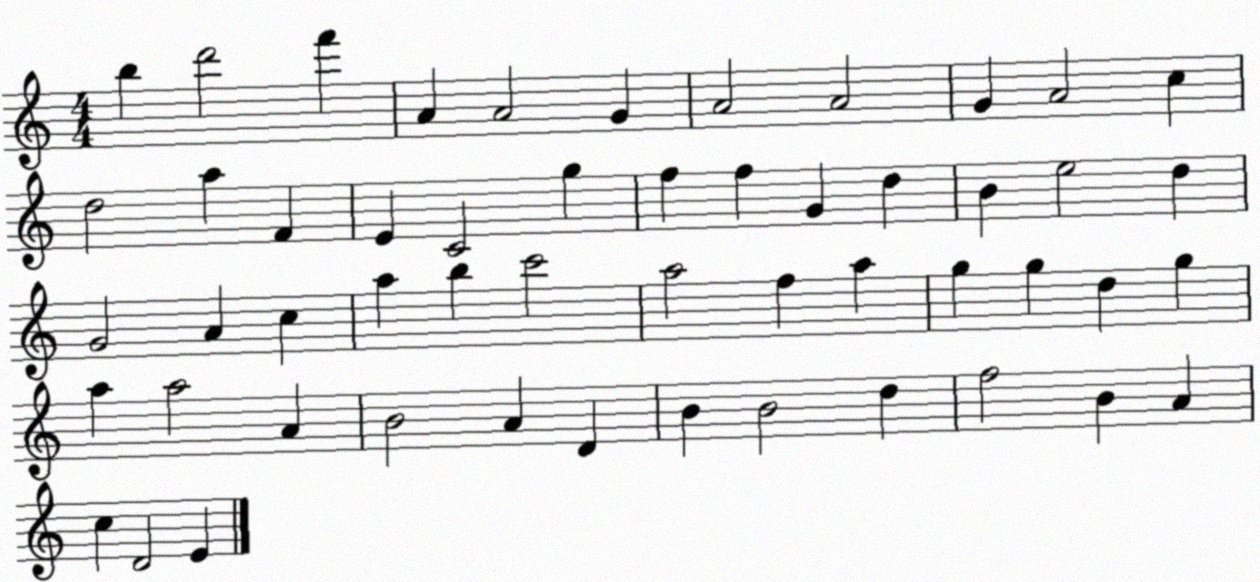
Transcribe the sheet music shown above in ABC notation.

X:1
T:
M:4/4
L:1/8
K:C
b2 d'4 f'2 | A2 A4 G2 | A4 A4 | G2 A4 c2 |
d4 a2 F2 | E2 C4 g2 | f2 f2 G2 d2 | B2 e4 d2 |
G4 A2 c2 | a2 b2 c'4 | a4 f2 a2 | g2 g2 d2 g2 |
a2 a4 A2 | B4 A2 D2 | B2 B4 d2 | f4 B2 A2 |
c2 D4 E2 |]